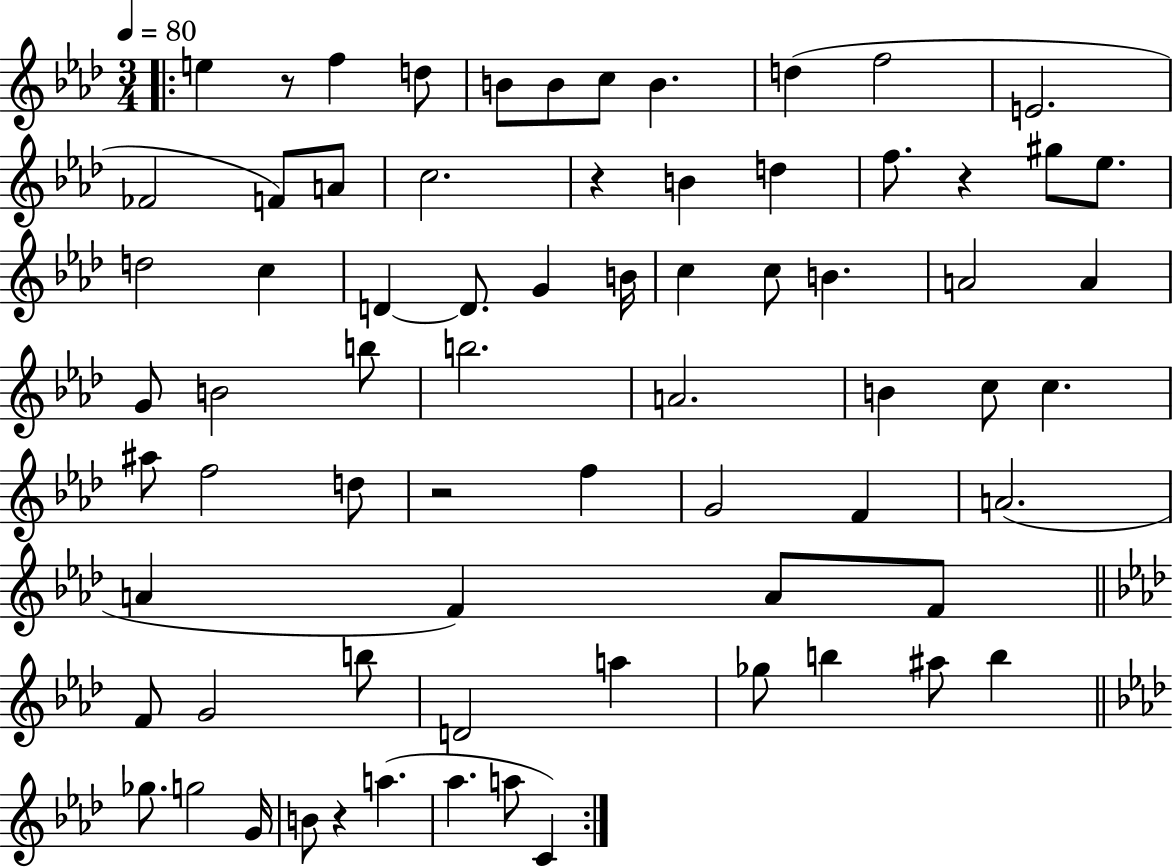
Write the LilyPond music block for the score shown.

{
  \clef treble
  \numericTimeSignature
  \time 3/4
  \key aes \major
  \tempo 4 = 80
  \repeat volta 2 { \bar ".|:" e''4 r8 f''4 d''8 | b'8 b'8 c''8 b'4. | d''4( f''2 | e'2. | \break fes'2 f'8) a'8 | c''2. | r4 b'4 d''4 | f''8. r4 gis''8 ees''8. | \break d''2 c''4 | d'4~ d'8. g'4 b'16 | c''4 c''8 b'4. | a'2 a'4 | \break g'8 b'2 b''8 | b''2. | a'2. | b'4 c''8 c''4. | \break ais''8 f''2 d''8 | r2 f''4 | g'2 f'4 | a'2.( | \break a'4 f'4) a'8 f'8 | \bar "||" \break \key aes \major f'8 g'2 b''8 | d'2 a''4 | ges''8 b''4 ais''8 b''4 | \bar "||" \break \key f \minor ges''8. g''2 g'16 | b'8 r4 a''4.( | aes''4. a''8 c'4) | }
}